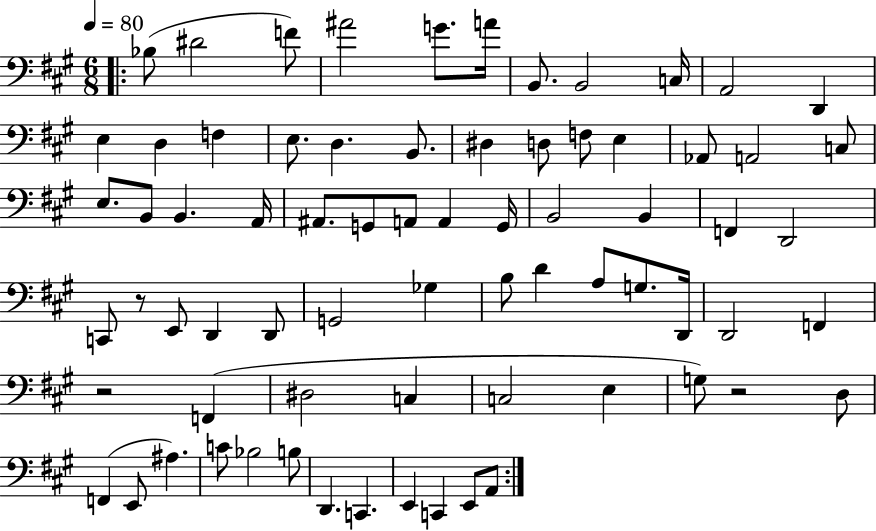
Bb3/e D#4/h F4/e A#4/h G4/e. A4/s B2/e. B2/h C3/s A2/h D2/q E3/q D3/q F3/q E3/e. D3/q. B2/e. D#3/q D3/e F3/e E3/q Ab2/e A2/h C3/e E3/e. B2/e B2/q. A2/s A#2/e. G2/e A2/e A2/q G2/s B2/h B2/q F2/q D2/h C2/e R/e E2/e D2/q D2/e G2/h Gb3/q B3/e D4/q A3/e G3/e. D2/s D2/h F2/q R/h F2/q D#3/h C3/q C3/h E3/q G3/e R/h D3/e F2/q E2/e A#3/q. C4/e Bb3/h B3/e D2/q. C2/q. E2/q C2/q E2/e A2/e